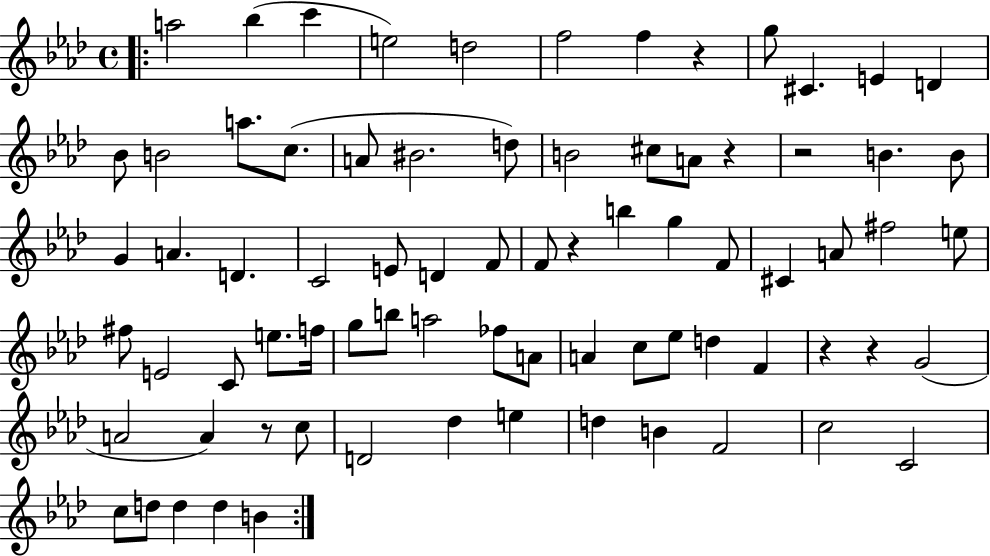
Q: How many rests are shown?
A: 7